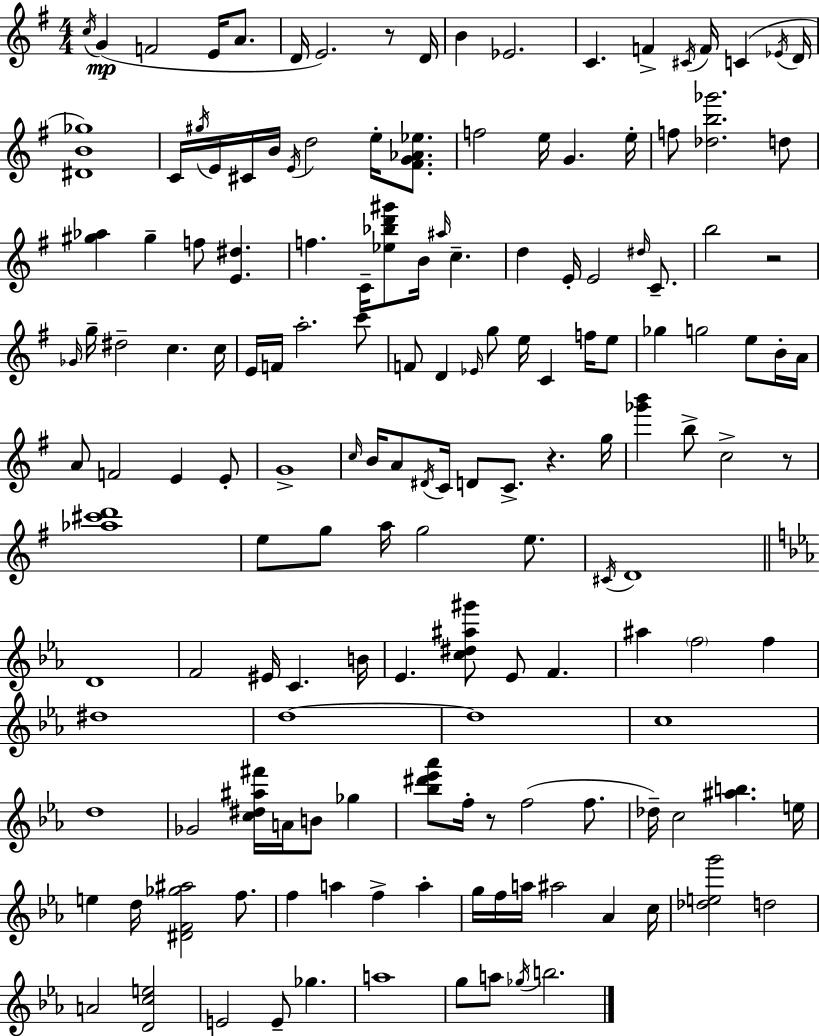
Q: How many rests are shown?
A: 5